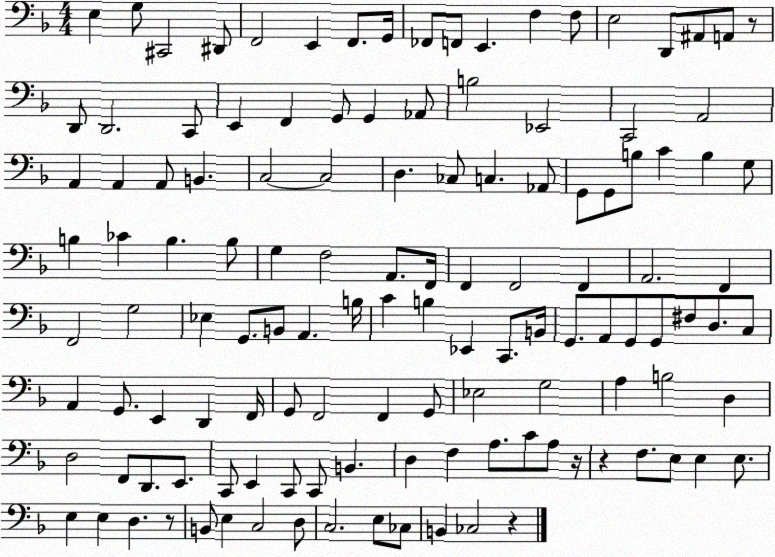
X:1
T:
M:4/4
L:1/8
K:F clef=bass
E,2 G, ^C,,4 ^D,, | F,,4 E,,2 F,,3/2 G,,/2 | _F,, =F,, E,,3 =F,2 =F, | E,4 D,, ^A,, =A,, z |
D,, D,,6 C,, | E,,2 F,,2 G,, G,,2 _A,, | =B,4 _E,,4 | C,,4 A,,4 |
A,,2 A,,2 A,, =B,,3 | C,4- C,4 | D,3 _C, =C,3 _A,, | G,, G,, =B, C2 =B,2 G, |
=B,2 _C2 =B,3 =B, | G,2 F,4 A,,3/2 F,,/2 | F,,2 F,,4 F,,2 | A,,6 F,,2 |
F,,4 G,4 | _E,2 G,,3/2 =B,, A,,3 =B,/2 | C2 =B,2 _E,,2 C,,3/2 =B,,/2 | G,,3/2 A,, G,, G,, ^F, D,3/2 C, |
A,,2 G,,3/2 E,,2 D,,2 F,,/2 | G,, F,,4 F,,2 G,, | _E,4 G,4 | A,2 =B,4 D,2 |
D,4 F,, D,,3/2 E,,3/2 | C,, E,,2 C,, C,, =B,,3 | D,2 F,2 A,3/2 C A, z/2 | z2 F,3/2 E, E,2 E,3/2 |
E,2 E,2 D,3 z | =B,, E,2 C,4 D, | C,6 E, _C, | =B,,2 _C,4 z2 |]